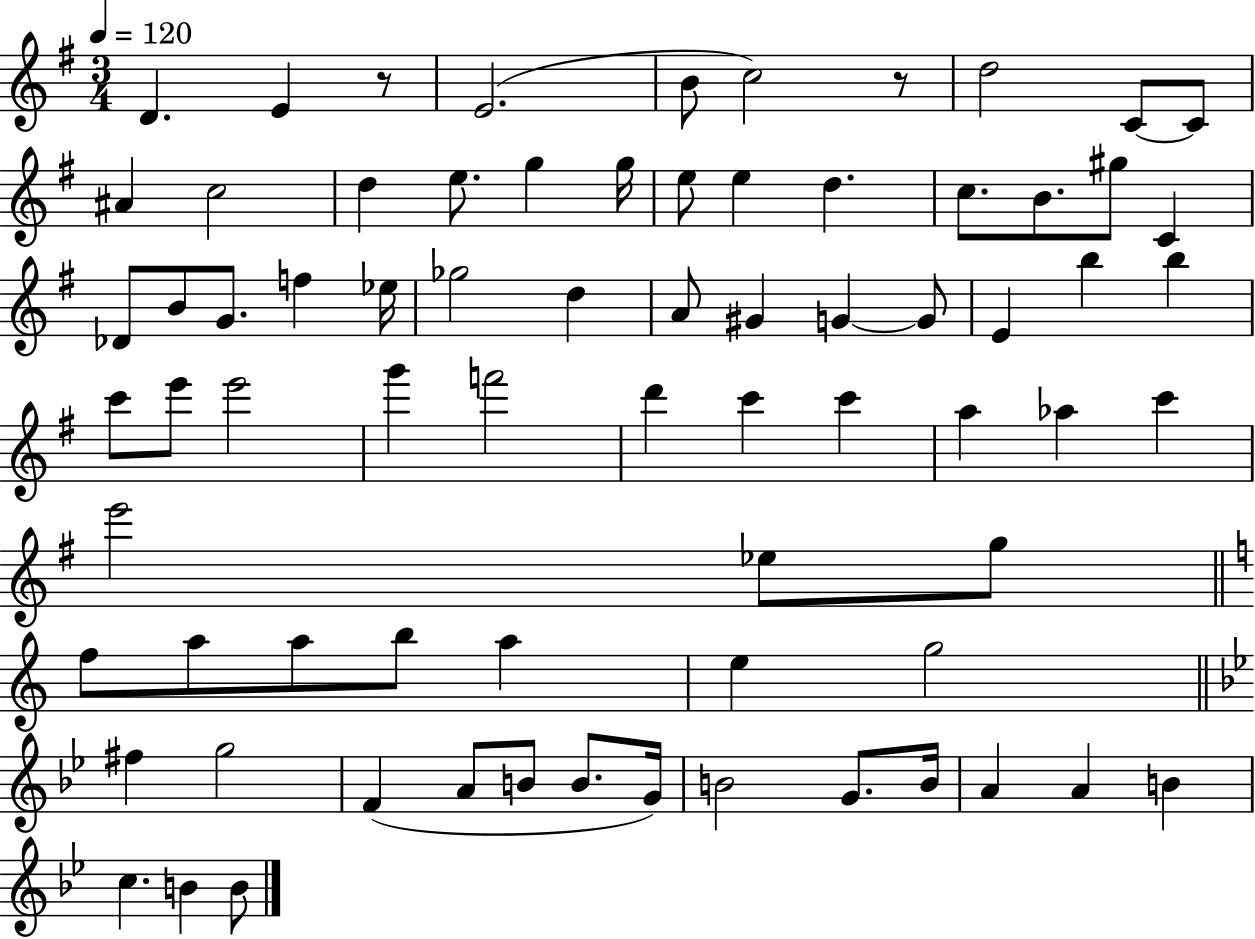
D4/q. E4/q R/e E4/h. B4/e C5/h R/e D5/h C4/e C4/e A#4/q C5/h D5/q E5/e. G5/q G5/s E5/e E5/q D5/q. C5/e. B4/e. G#5/e C4/q Db4/e B4/e G4/e. F5/q Eb5/s Gb5/h D5/q A4/e G#4/q G4/q G4/e E4/q B5/q B5/q C6/e E6/e E6/h G6/q F6/h D6/q C6/q C6/q A5/q Ab5/q C6/q E6/h Eb5/e G5/e F5/e A5/e A5/e B5/e A5/q E5/q G5/h F#5/q G5/h F4/q A4/e B4/e B4/e. G4/s B4/h G4/e. B4/s A4/q A4/q B4/q C5/q. B4/q B4/e